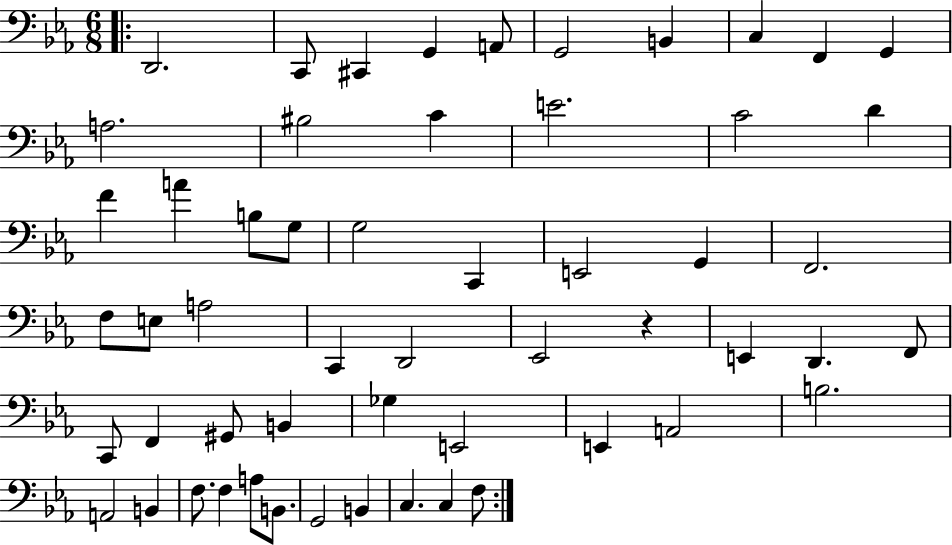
D2/h. C2/e C#2/q G2/q A2/e G2/h B2/q C3/q F2/q G2/q A3/h. B#3/h C4/q E4/h. C4/h D4/q F4/q A4/q B3/e G3/e G3/h C2/q E2/h G2/q F2/h. F3/e E3/e A3/h C2/q D2/h Eb2/h R/q E2/q D2/q. F2/e C2/e F2/q G#2/e B2/q Gb3/q E2/h E2/q A2/h B3/h. A2/h B2/q F3/e. F3/q A3/e B2/e. G2/h B2/q C3/q. C3/q F3/e